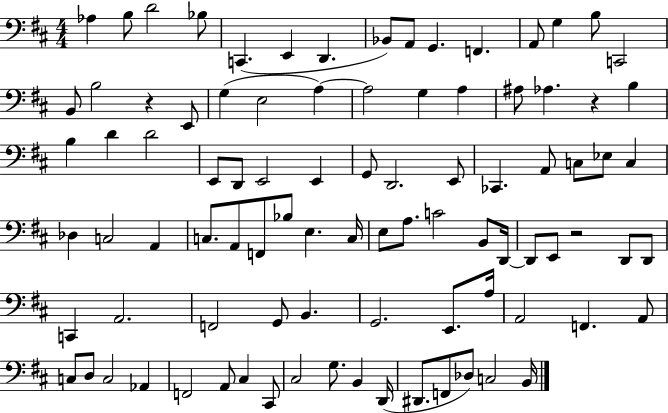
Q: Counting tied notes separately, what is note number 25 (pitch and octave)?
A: A#3